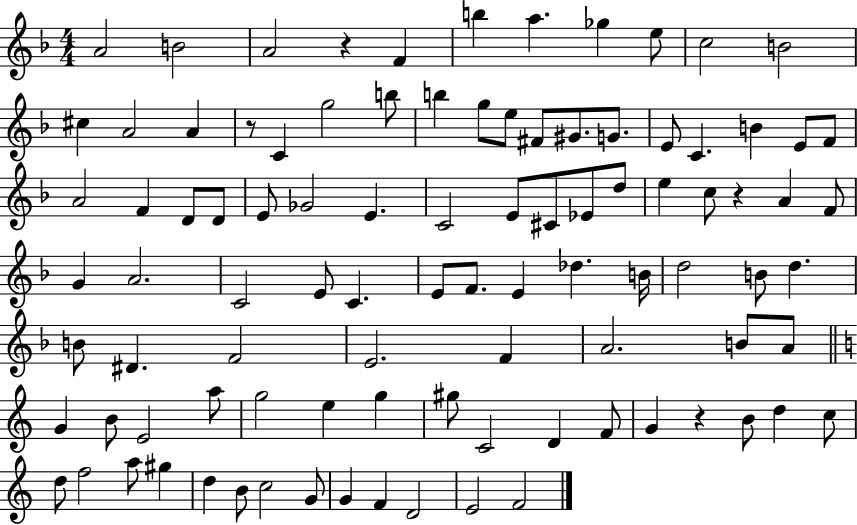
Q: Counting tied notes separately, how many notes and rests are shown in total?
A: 96